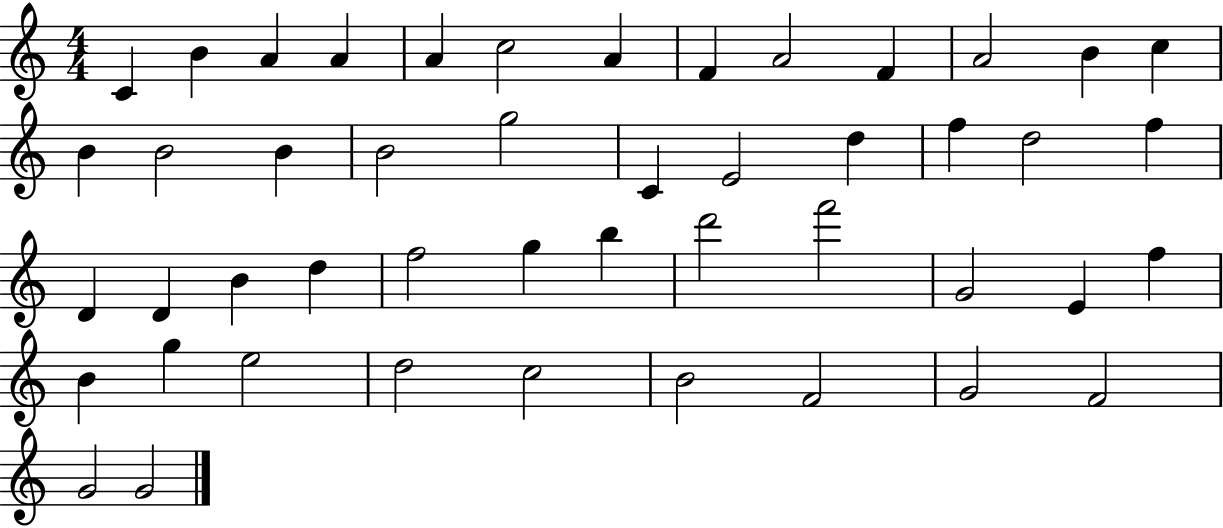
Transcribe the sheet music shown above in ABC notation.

X:1
T:
M:4/4
L:1/8
K:C
C2 B2 A2 A2 | A2 c4 A2 | F2 A4 F2 | A4 B2 c2 |
B2 B4 B2 | B4 g4 | C2 E4 d2 | f2 d4 f2 |
D2 D2 B2 d2 | f4 g2 b2 | d'4 f'4 | G4 E2 f2 |
B2 g2 e4 | d4 c4 | B4 F4 | G4 F4 |
G4 G4 |]